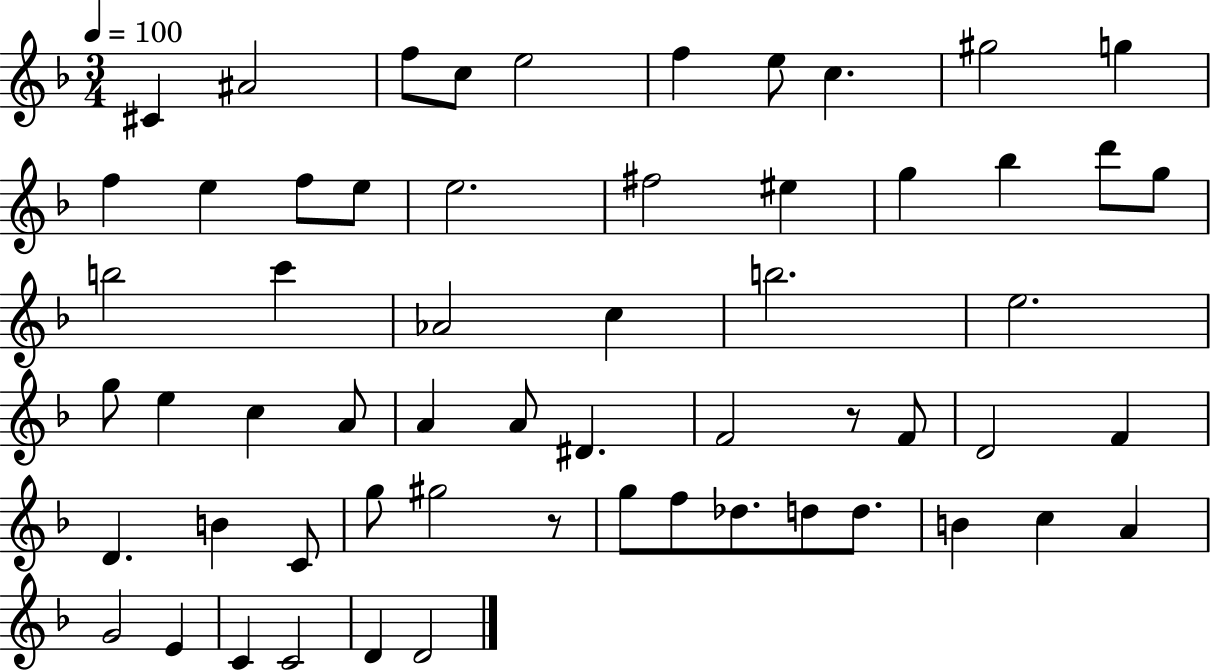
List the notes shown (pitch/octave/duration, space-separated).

C#4/q A#4/h F5/e C5/e E5/h F5/q E5/e C5/q. G#5/h G5/q F5/q E5/q F5/e E5/e E5/h. F#5/h E#5/q G5/q Bb5/q D6/e G5/e B5/h C6/q Ab4/h C5/q B5/h. E5/h. G5/e E5/q C5/q A4/e A4/q A4/e D#4/q. F4/h R/e F4/e D4/h F4/q D4/q. B4/q C4/e G5/e G#5/h R/e G5/e F5/e Db5/e. D5/e D5/e. B4/q C5/q A4/q G4/h E4/q C4/q C4/h D4/q D4/h